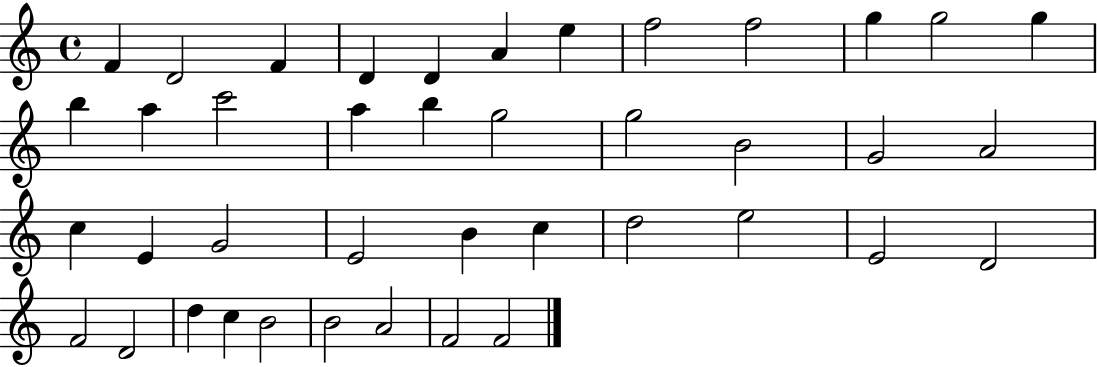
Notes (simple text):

F4/q D4/h F4/q D4/q D4/q A4/q E5/q F5/h F5/h G5/q G5/h G5/q B5/q A5/q C6/h A5/q B5/q G5/h G5/h B4/h G4/h A4/h C5/q E4/q G4/h E4/h B4/q C5/q D5/h E5/h E4/h D4/h F4/h D4/h D5/q C5/q B4/h B4/h A4/h F4/h F4/h